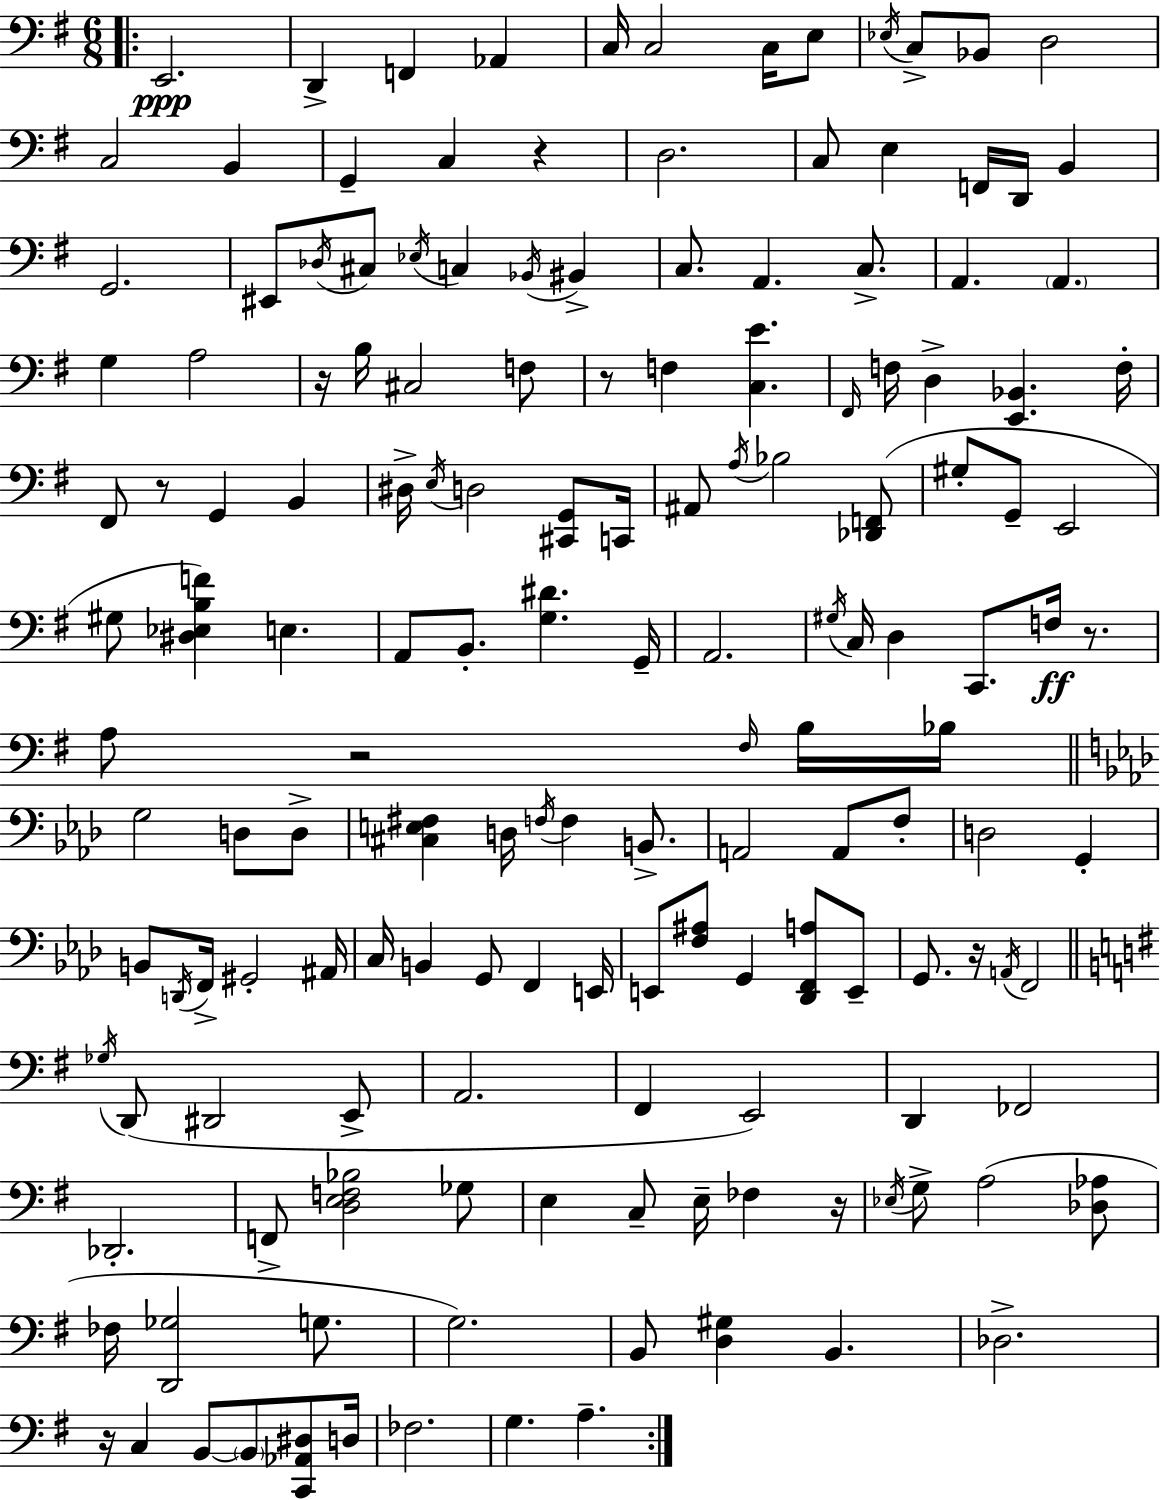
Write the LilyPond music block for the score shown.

{
  \clef bass
  \numericTimeSignature
  \time 6/8
  \key g \major
  \repeat volta 2 { \bar ".|:" e,2.\ppp | d,4-> f,4 aes,4 | c16 c2 c16 e8 | \acciaccatura { ees16 } c8-> bes,8 d2 | \break c2 b,4 | g,4-- c4 r4 | d2. | c8 e4 f,16 d,16 b,4 | \break g,2. | eis,8 \acciaccatura { des16 } cis8 \acciaccatura { ees16 } c4 \acciaccatura { bes,16 } bis,4-> | c8. a,4. c8.-> | a,4. \parenthesize a,4. | \break g4 a2 | r16 b16 cis2 f8 | r8 f4 <c e'>4. | \grace { fis,16 } f16 d4-> <e, bes,>4. f16-. | \break fis,8 r8 g,4 b,4 | dis16-> \acciaccatura { e16 } d2 <cis, g,>8 c,16 | ais,8 \acciaccatura { a16 } bes2 <des, f,>8( | gis8-. g,8-- e,2 | \break gis8 <dis ees b f'>4) e4. | a,8 b,8.-. <g dis'>4. g,16-- | a,2. | \acciaccatura { gis16 } c16 d4 c,8. f16\ff r8. | \break a8 r2 \grace { fis16 } b16 bes16 | \bar "||" \break \key aes \major g2 d8 d8-> | <cis e fis>4 d16 \acciaccatura { f16 } f4 b,8.-> | a,2 a,8 f8-. | d2 g,4-. | \break b,8 \acciaccatura { d,16 } f,16-> gis,2-. ais,16 | c16 b,4 g,8 f,4 e,16 | e,8 <f ais>8 g,4 <des, f, a>8 e,8-- | g,8. r16 \acciaccatura { a,16 } f,2 | \break \bar "||" \break \key g \major \acciaccatura { ges16 } d,8( dis,2 e,8-> | a,2. | fis,4 e,2) | d,4 fes,2 | \break des,2.-. | f,8-> <d e f bes>2 ges8 | e4 c8-- e16-- fes4 r16 | \acciaccatura { ees16 } g8-> a2( <des aes>8 | \break fes16 <d, ges>2 g8. | g2.) | b,8 <d gis>4 b,4. | des2.-> | \break r16 c4 b,8~ \parenthesize b,8 <c, aes, dis>8 d16 | fes2. | g4. a4.-- | }
}